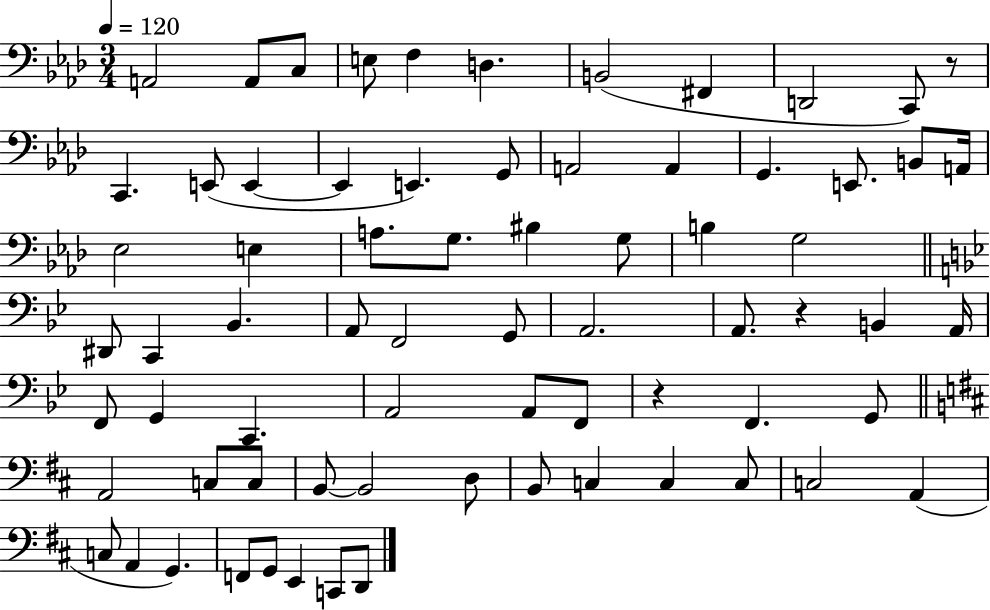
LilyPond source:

{
  \clef bass
  \numericTimeSignature
  \time 3/4
  \key aes \major
  \tempo 4 = 120
  a,2 a,8 c8 | e8 f4 d4. | b,2( fis,4 | d,2 c,8) r8 | \break c,4. e,8( e,4~ | e,4 e,4.) g,8 | a,2 a,4 | g,4. e,8. b,8 a,16 | \break ees2 e4 | a8. g8. bis4 g8 | b4 g2 | \bar "||" \break \key bes \major dis,8 c,4 bes,4. | a,8 f,2 g,8 | a,2. | a,8. r4 b,4 a,16 | \break f,8 g,4 c,4. | a,2 a,8 f,8 | r4 f,4. g,8 | \bar "||" \break \key d \major a,2 c8 c8 | b,8~ b,2 d8 | b,8 c4 c4 c8 | c2 a,4( | \break c8 a,4 g,4.) | f,8 g,8 e,4 c,8 d,8 | \bar "|."
}